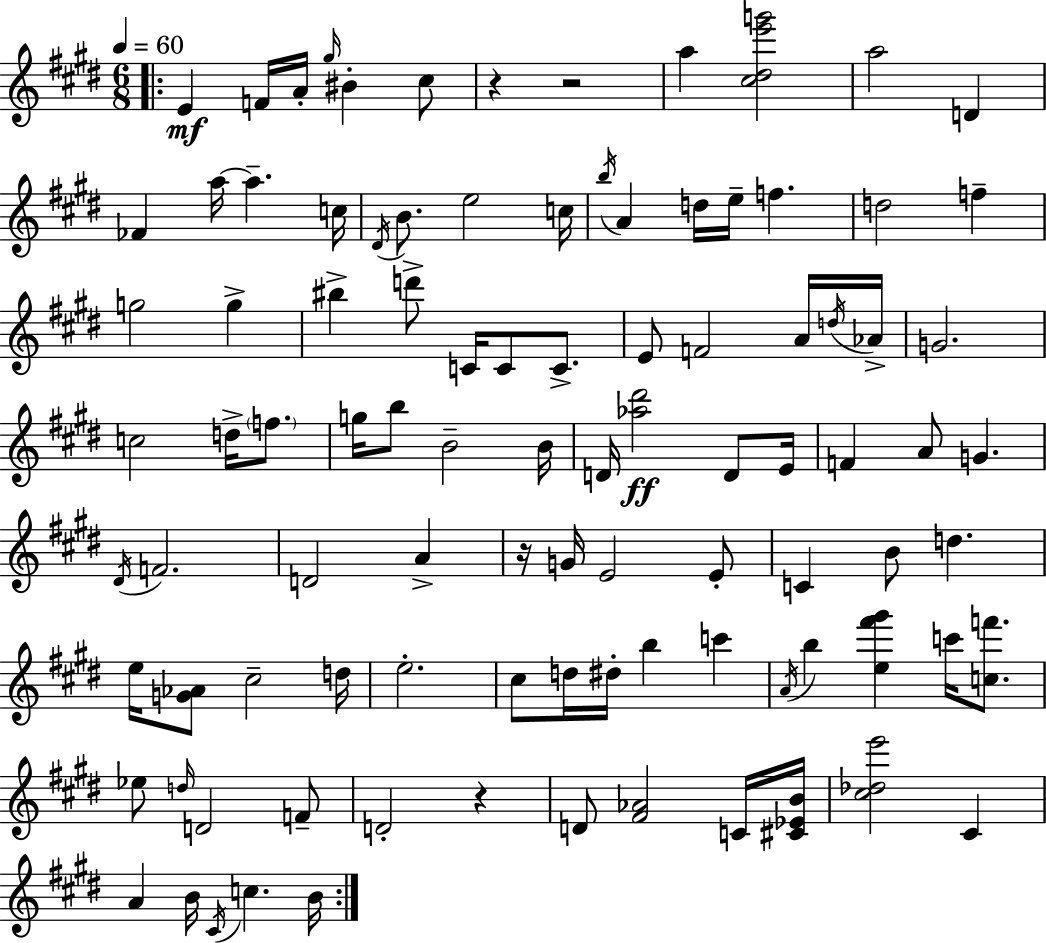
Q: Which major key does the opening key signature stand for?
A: E major